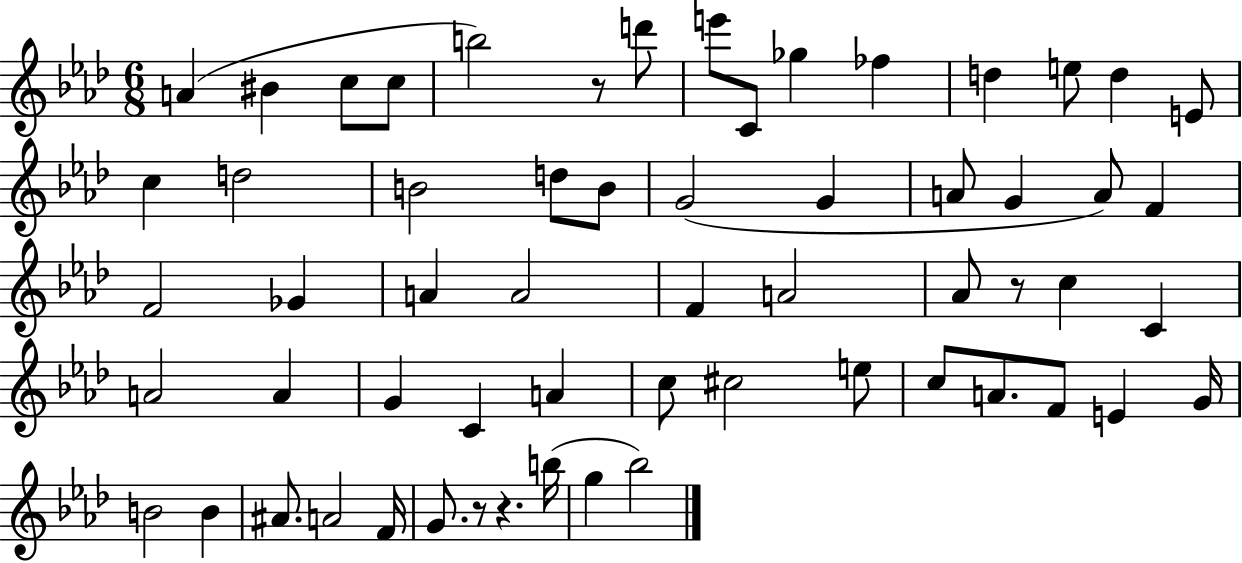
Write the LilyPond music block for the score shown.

{
  \clef treble
  \numericTimeSignature
  \time 6/8
  \key aes \major
  a'4( bis'4 c''8 c''8 | b''2) r8 d'''8 | e'''8 c'8 ges''4 fes''4 | d''4 e''8 d''4 e'8 | \break c''4 d''2 | b'2 d''8 b'8 | g'2( g'4 | a'8 g'4 a'8) f'4 | \break f'2 ges'4 | a'4 a'2 | f'4 a'2 | aes'8 r8 c''4 c'4 | \break a'2 a'4 | g'4 c'4 a'4 | c''8 cis''2 e''8 | c''8 a'8. f'8 e'4 g'16 | \break b'2 b'4 | ais'8. a'2 f'16 | g'8. r8 r4. b''16( | g''4 bes''2) | \break \bar "|."
}